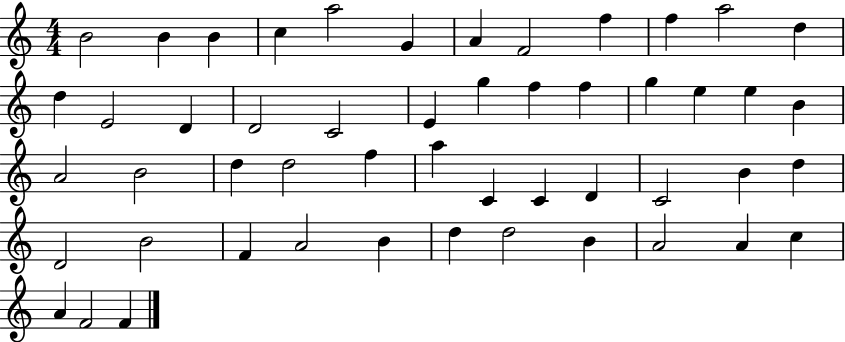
B4/h B4/q B4/q C5/q A5/h G4/q A4/q F4/h F5/q F5/q A5/h D5/q D5/q E4/h D4/q D4/h C4/h E4/q G5/q F5/q F5/q G5/q E5/q E5/q B4/q A4/h B4/h D5/q D5/h F5/q A5/q C4/q C4/q D4/q C4/h B4/q D5/q D4/h B4/h F4/q A4/h B4/q D5/q D5/h B4/q A4/h A4/q C5/q A4/q F4/h F4/q